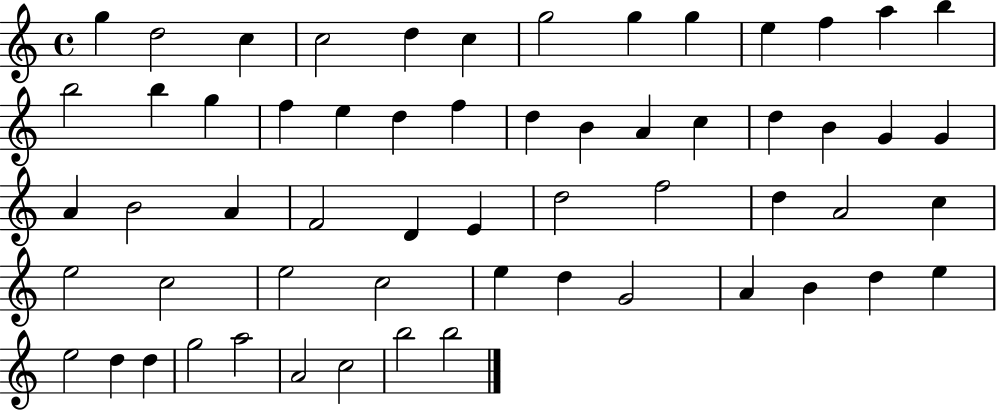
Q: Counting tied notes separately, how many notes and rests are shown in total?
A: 59